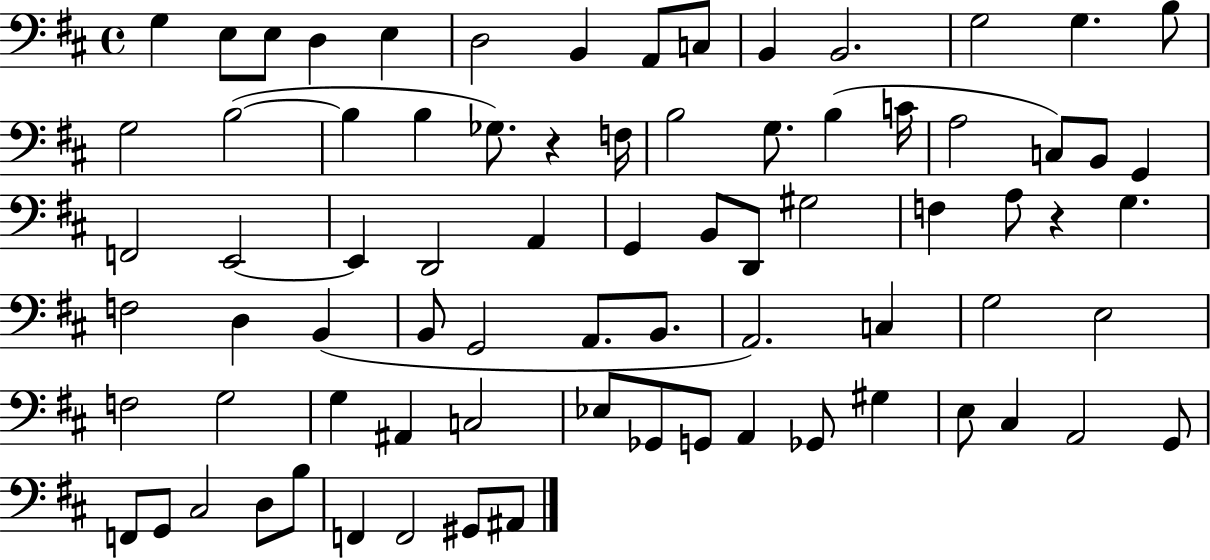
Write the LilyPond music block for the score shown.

{
  \clef bass
  \time 4/4
  \defaultTimeSignature
  \key d \major
  g4 e8 e8 d4 e4 | d2 b,4 a,8 c8 | b,4 b,2. | g2 g4. b8 | \break g2 b2~( | b4 b4 ges8.) r4 f16 | b2 g8. b4( c'16 | a2 c8) b,8 g,4 | \break f,2 e,2~ | e,4 d,2 a,4 | g,4 b,8 d,8 gis2 | f4 a8 r4 g4. | \break f2 d4 b,4( | b,8 g,2 a,8. b,8. | a,2.) c4 | g2 e2 | \break f2 g2 | g4 ais,4 c2 | ees8 ges,8 g,8 a,4 ges,8 gis4 | e8 cis4 a,2 g,8 | \break f,8 g,8 cis2 d8 b8 | f,4 f,2 gis,8 ais,8 | \bar "|."
}